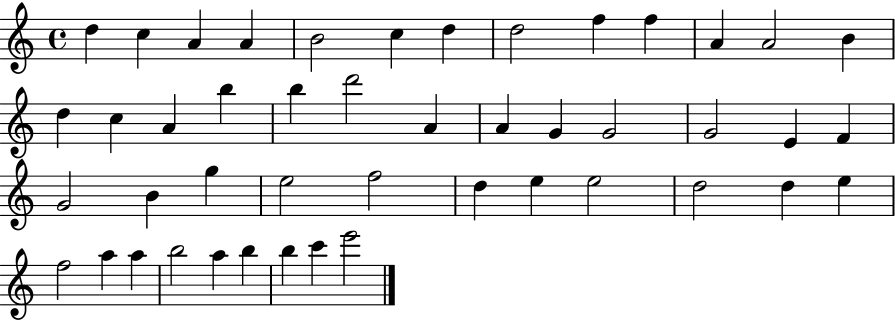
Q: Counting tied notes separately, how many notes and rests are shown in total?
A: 46